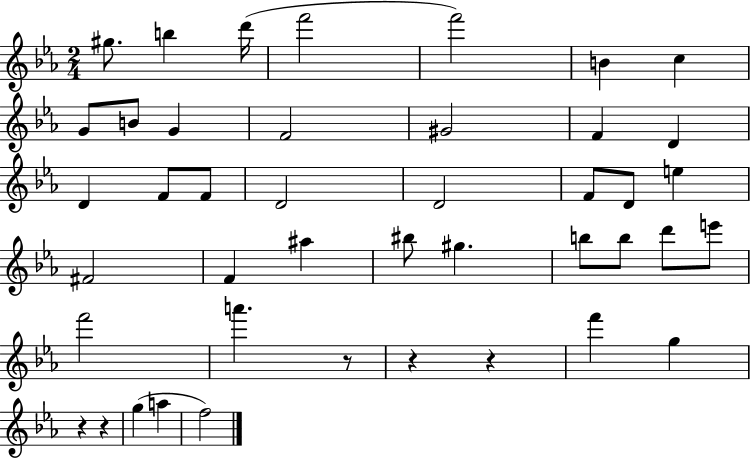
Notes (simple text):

G#5/e. B5/q D6/s F6/h F6/h B4/q C5/q G4/e B4/e G4/q F4/h G#4/h F4/q D4/q D4/q F4/e F4/e D4/h D4/h F4/e D4/e E5/q F#4/h F4/q A#5/q B#5/e G#5/q. B5/e B5/e D6/e E6/e F6/h A6/q. R/e R/q R/q F6/q G5/q R/q R/q G5/q A5/q F5/h